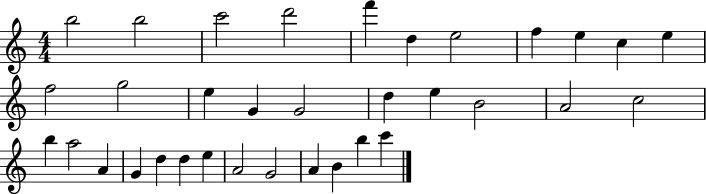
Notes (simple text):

B5/h B5/h C6/h D6/h F6/q D5/q E5/h F5/q E5/q C5/q E5/q F5/h G5/h E5/q G4/q G4/h D5/q E5/q B4/h A4/h C5/h B5/q A5/h A4/q G4/q D5/q D5/q E5/q A4/h G4/h A4/q B4/q B5/q C6/q